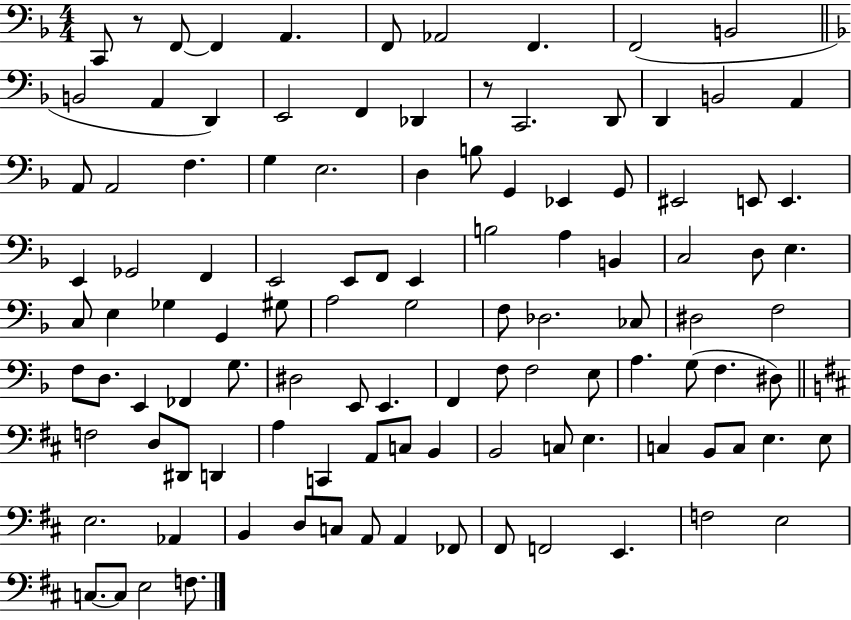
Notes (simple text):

C2/e R/e F2/e F2/q A2/q. F2/e Ab2/h F2/q. F2/h B2/h B2/h A2/q D2/q E2/h F2/q Db2/q R/e C2/h. D2/e D2/q B2/h A2/q A2/e A2/h F3/q. G3/q E3/h. D3/q B3/e G2/q Eb2/q G2/e E#2/h E2/e E2/q. E2/q Gb2/h F2/q E2/h E2/e F2/e E2/q B3/h A3/q B2/q C3/h D3/e E3/q. C3/e E3/q Gb3/q G2/q G#3/e A3/h G3/h F3/e Db3/h. Cb3/e D#3/h F3/h F3/e D3/e. E2/q Fb2/q G3/e. D#3/h E2/e E2/q. F2/q F3/e F3/h E3/e A3/q. G3/e F3/q. D#3/e F3/h D3/e D#2/e D2/q A3/q C2/q A2/e C3/e B2/q B2/h C3/e E3/q. C3/q B2/e C3/e E3/q. E3/e E3/h. Ab2/q B2/q D3/e C3/e A2/e A2/q Fb2/e F#2/e F2/h E2/q. F3/h E3/h C3/e. C3/e E3/h F3/e.